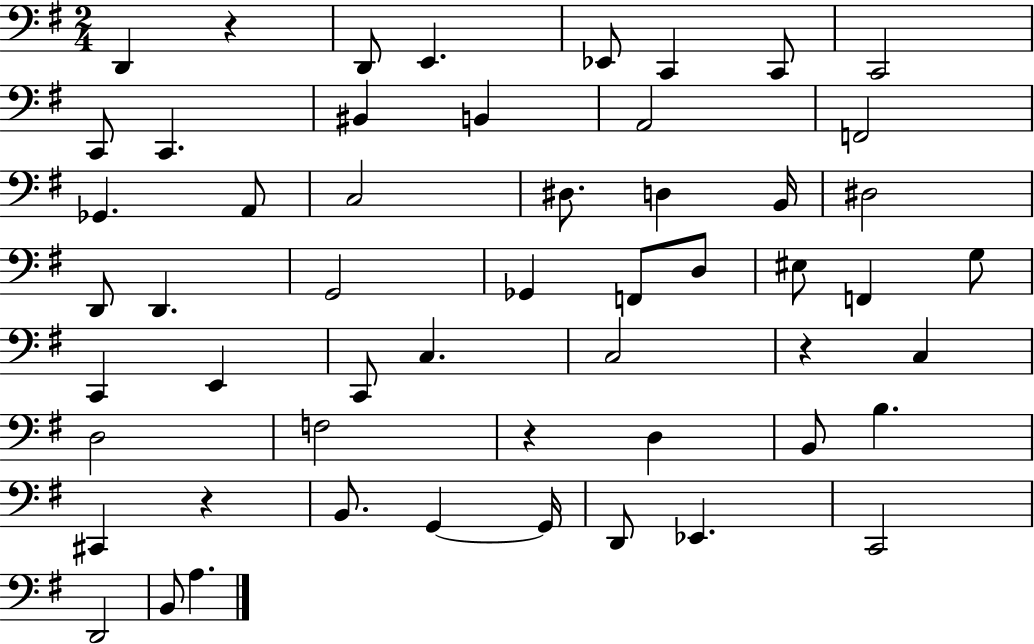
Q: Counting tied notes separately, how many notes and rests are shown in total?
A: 54